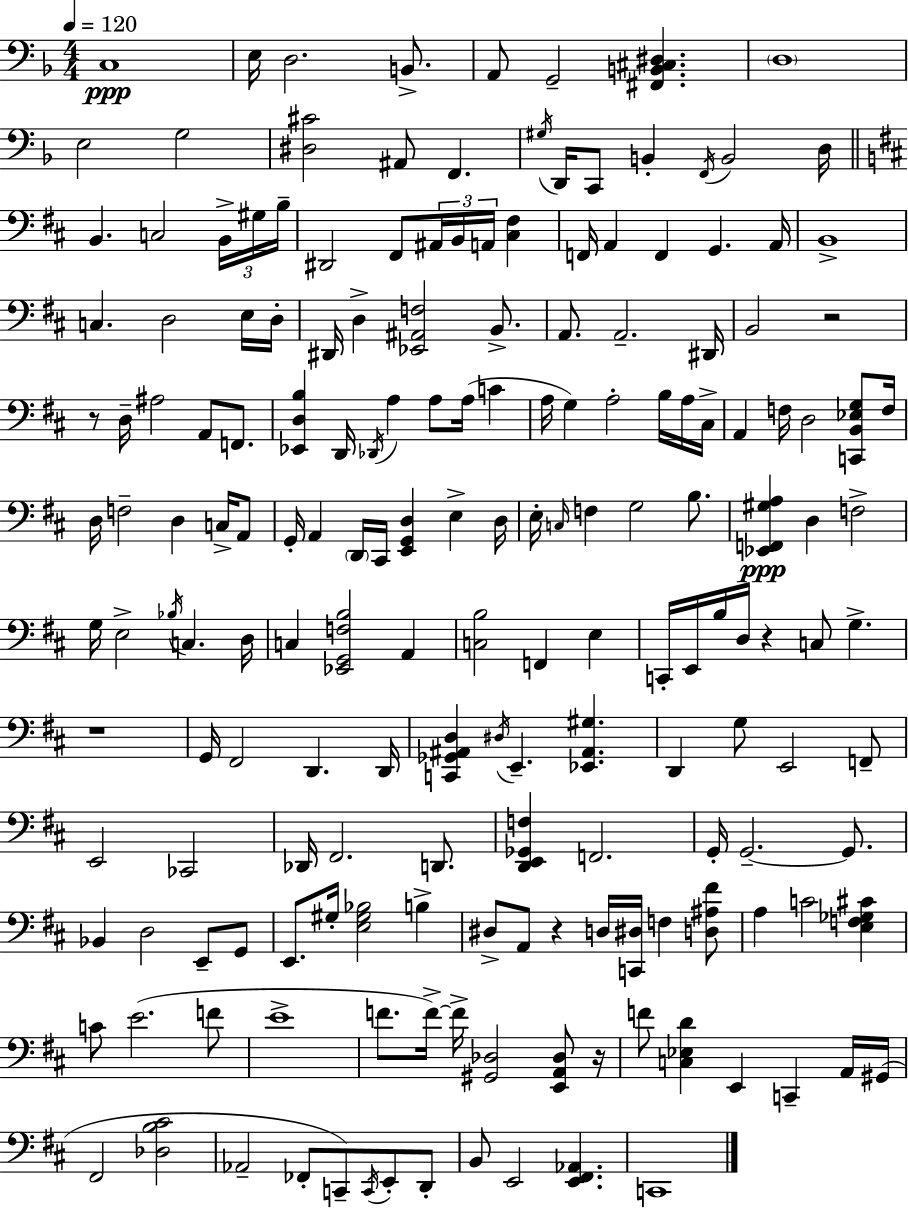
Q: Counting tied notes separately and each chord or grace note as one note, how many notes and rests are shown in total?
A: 180